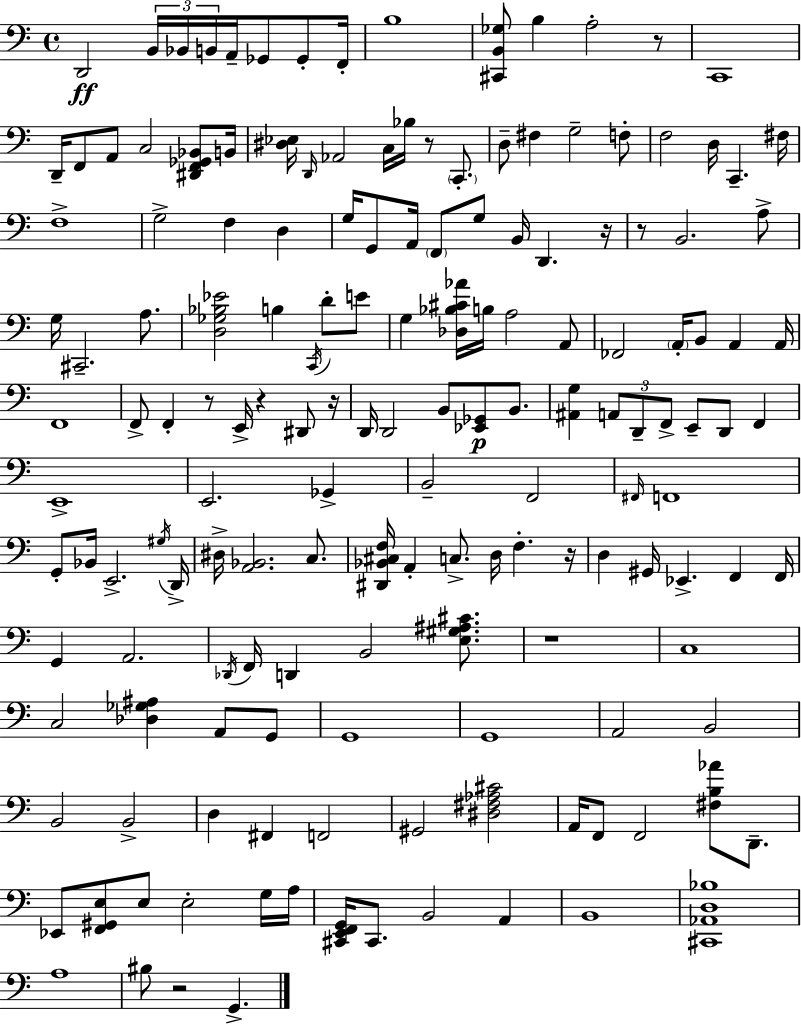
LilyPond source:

{
  \clef bass
  \time 4/4
  \defaultTimeSignature
  \key c \major
  d,2\ff \tuplet 3/2 { b,16 bes,16 b,16 } a,16-- ges,8 ges,8-. f,16-. | b1 | <cis, b, ges>8 b4 a2-. r8 | c,1 | \break d,16-- f,8 a,8 c2 <dis, f, ges, bes,>8 b,16 | <dis ees>16 \grace { d,16 } aes,2 c16 bes16 r8 \parenthesize c,8.-. | d8-- fis4 g2-- f8-. | f2 d16 c,4.-- fis16 | \break f1-> | g2-> f4 d4 | g16 g,8 a,16 \parenthesize f,8 g8 b,16 d,4. r16 | r8 b,2. a8-> | \break g16 cis,2.-- a8. | <d ges bes ees'>2 b4 \acciaccatura { c,16 } d'8-. e'8 | g4 <des bes cis' aes'>16 b16 a2 a,8 | fes,2 \parenthesize a,16-. b,8 a,4 a,16 | \break f,1 | f,8-> f,4-. r8 e,16-> r4 dis,8 r16 | d,16 d,2 b,8 <ees, ges,>8\p b,8. | <ais, g>4 \tuplet 3/2 { a,8 d,8-- f,8-> } e,8-- d,8 f,4 | \break e,1-> | e,2. ges,4-> | b,2-- f,2 | \grace { fis,16 } f,1 | \break g,8-. bes,16 e,2.-> \acciaccatura { gis16 } d,16-> | dis16-> <a, bes,>2. c8. | <dis, bes, cis f>16 a,4-. c8.-> d16 f4.-. r16 | d4 gis,16 ees,4.-> f,4 f,16 | \break g,4 a,2. | \acciaccatura { des,16 } f,16 d,4 b,2 <e gis ais cis'>8. | r1 | c1 | \break c2 <des ges ais>4 a,8 g,8 | g,1 | g,1 | a,2 b,2 | \break b,2 b,2-> | d4 fis,4 f,2 | gis,2 <dis fis aes cis'>2 | a,16 f,8 f,2 <fis b aes'>8 d,8.-- | \break ees,8 <f, gis, e>8 e8 e2-. g16 a16 | <cis, e, f, g,>16 cis,8. b,2 a,4 | b,1 | <cis, aes, d bes>1 | \break a1 | bis8 r2 g,4.-> | \bar "|."
}